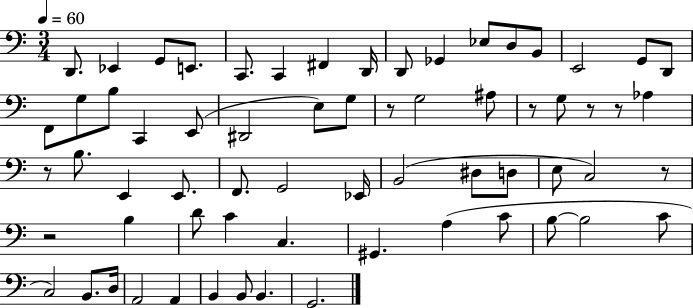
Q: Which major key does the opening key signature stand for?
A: C major